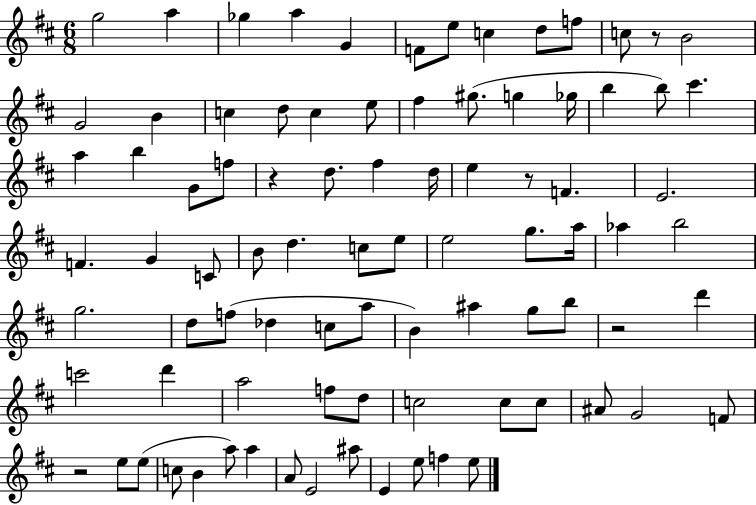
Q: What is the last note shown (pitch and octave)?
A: E5